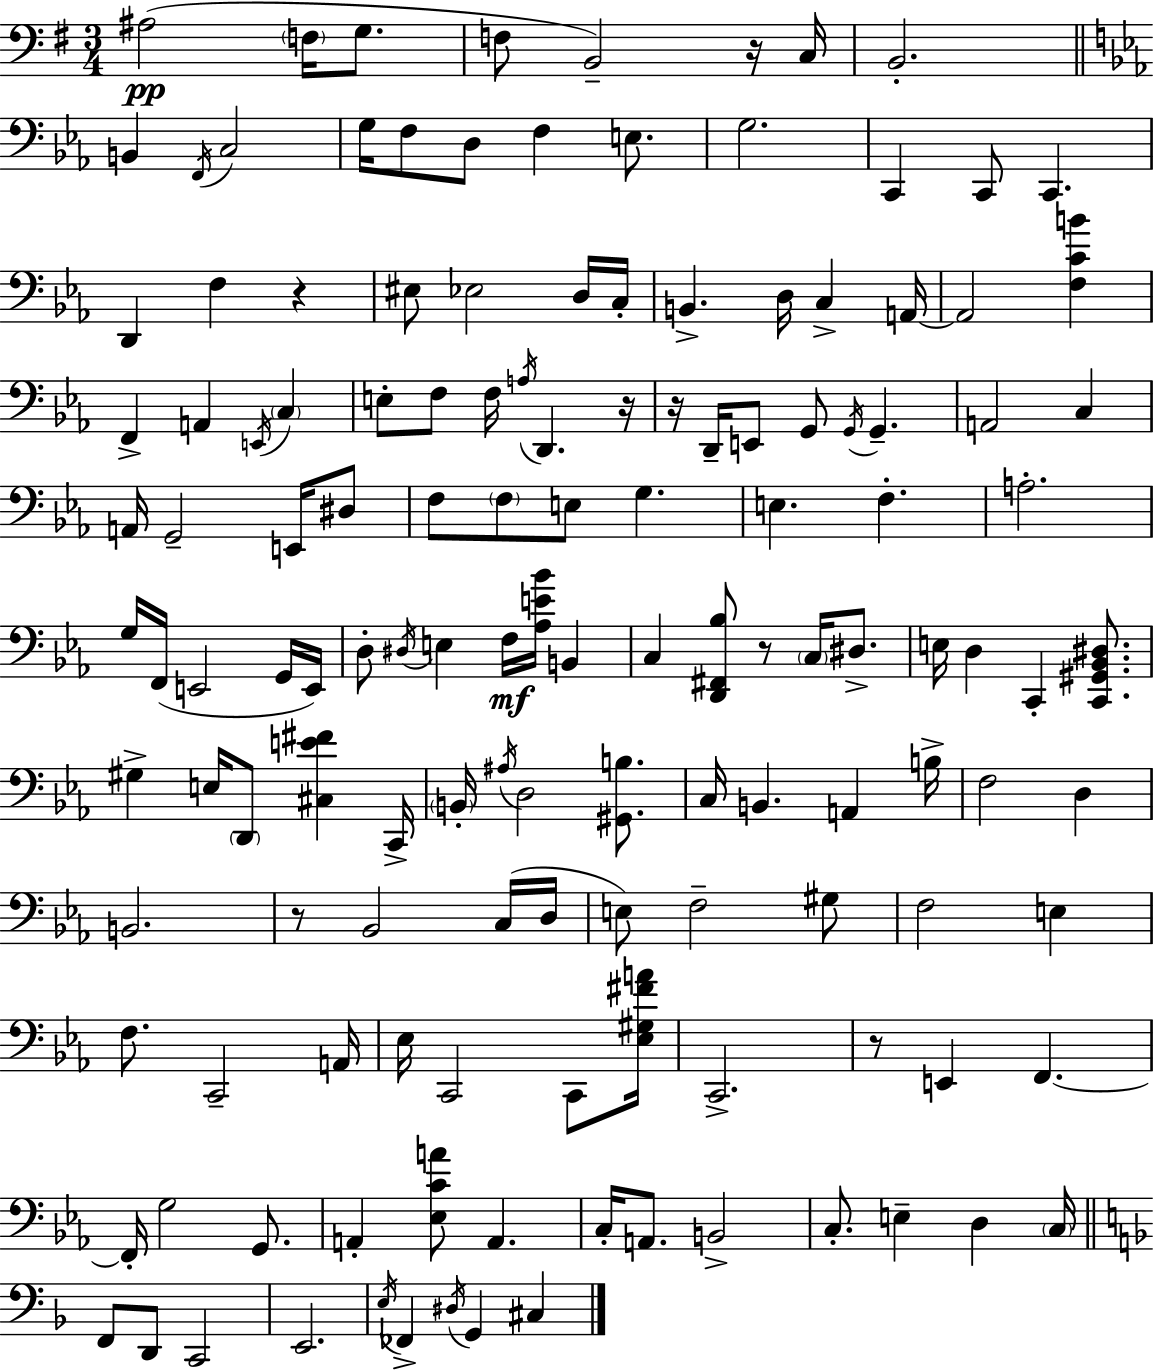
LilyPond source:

{
  \clef bass
  \numericTimeSignature
  \time 3/4
  \key g \major
  ais2(\pp \parenthesize f16 g8. | f8 b,2--) r16 c16 | b,2.-. | \bar "||" \break \key ees \major b,4 \acciaccatura { f,16 } c2 | g16 f8 d8 f4 e8. | g2. | c,4 c,8 c,4. | \break d,4 f4 r4 | eis8 ees2 d16 c16-. | b,4.-> d16 c4-> a,16~ | a,2 <f c' b'>4 | \break f,4-> a,4 \acciaccatura { e,16 } \parenthesize c4 | e8-. f8 f16 \acciaccatura { a16 } d,4. r16 | r16 d,16-- e,8 g,8 \acciaccatura { g,16 } g,4.-- | a,2 c4 | \break a,16 g,2-- e,16 dis8 | f8 \parenthesize f8 e8 g4. | e4. f4.-. | a2.-. | \break g16 f,16( e,2 g,16 e,16) | d8-. \acciaccatura { dis16 } e4 f16\mf <aes e' bes'>16 b,4 | c4 <d, fis, bes>8 r8 \parenthesize c16 dis8.-> | e16 d4 c,4-. <c, gis, bes, dis>8. | \break gis4-> e16 \parenthesize d,8 <cis e' fis'>4 c,16-> | \parenthesize b,16-. \acciaccatura { ais16 } d2 <gis, b>8. | c16 b,4. a,4 b16-> | f2 d4 | \break b,2. | r8 bes,2 c16( d16 | e8) f2-- gis8 | f2 e4 | \break f8. c,2-- a,16 | ees16 c,2 c,8 <ees gis fis' a'>16 | c,2.-> | r8 e,4 f,4.~ | \break f,16-. g2 g,8. | a,4-. <ees c' a'>8 a,4. | c16-. a,8. b,2-> | c8.-. e4-- d4 \parenthesize c16 | \break \bar "||" \break \key f \major f,8 d,8 c,2 | e,2. | \acciaccatura { e16 } fes,4-> \acciaccatura { dis16 } g,4 cis4 | \bar "|."
}